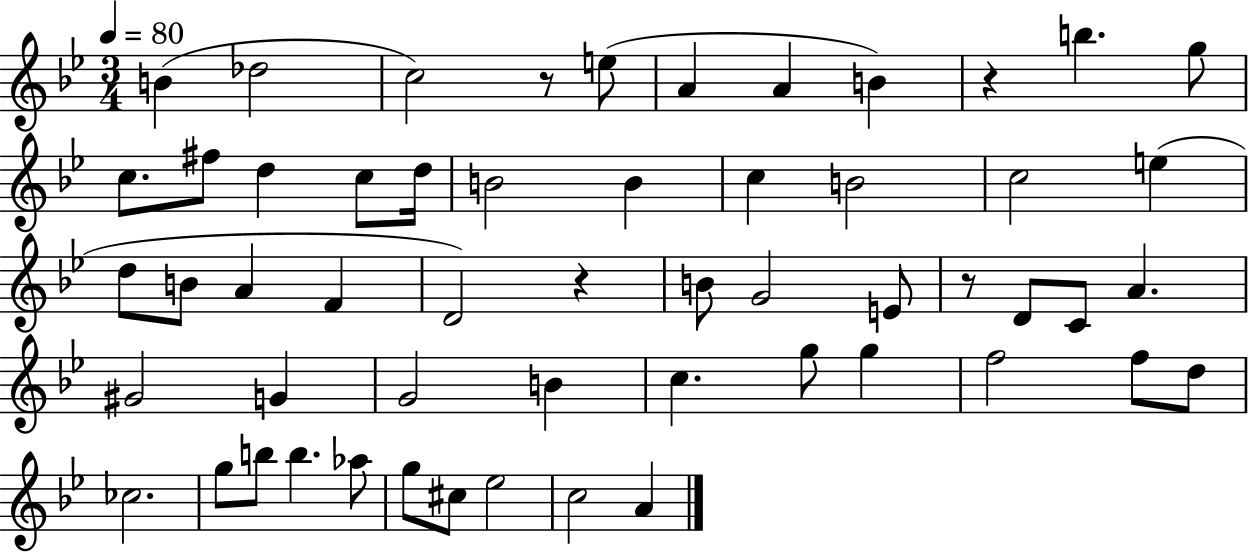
{
  \clef treble
  \numericTimeSignature
  \time 3/4
  \key bes \major
  \tempo 4 = 80
  b'4( des''2 | c''2) r8 e''8( | a'4 a'4 b'4) | r4 b''4. g''8 | \break c''8. fis''8 d''4 c''8 d''16 | b'2 b'4 | c''4 b'2 | c''2 e''4( | \break d''8 b'8 a'4 f'4 | d'2) r4 | b'8 g'2 e'8 | r8 d'8 c'8 a'4. | \break gis'2 g'4 | g'2 b'4 | c''4. g''8 g''4 | f''2 f''8 d''8 | \break ces''2. | g''8 b''8 b''4. aes''8 | g''8 cis''8 ees''2 | c''2 a'4 | \break \bar "|."
}